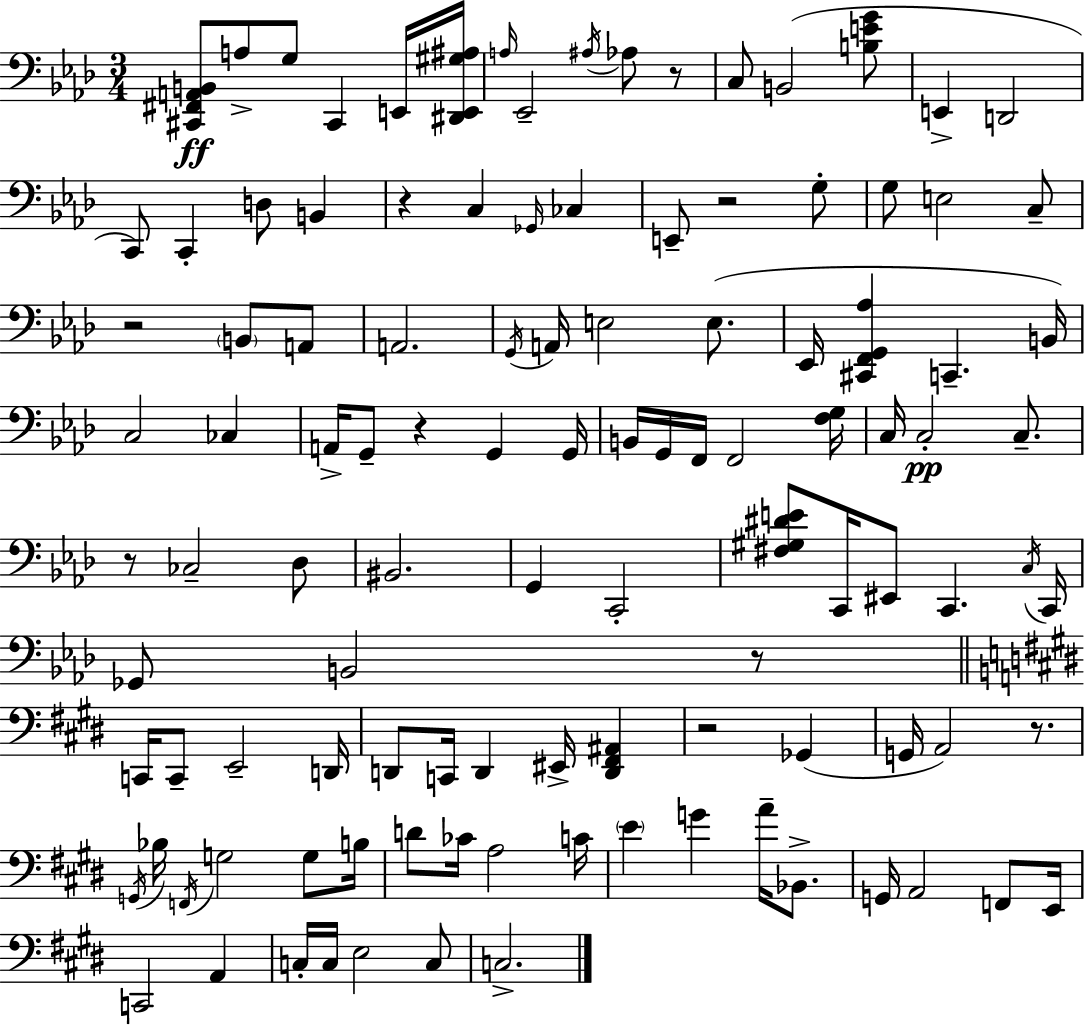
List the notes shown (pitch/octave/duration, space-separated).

[C#2,F#2,A2,B2]/e A3/e G3/e C#2/q E2/s [D#2,E2,G#3,A#3]/s {A3/s} Eb2/h {A#3/s} Ab3/e R/e C3/e B2/h [B3,E4,G4]/e E2/q D2/h C2/e C2/q D3/e B2/q R/q C3/q {Gb2/s} Cb3/q E2/e R/h G3/e G3/e E3/h C3/e R/h B2/e A2/e A2/h. {G2/s} A2/s E3/h E3/e. Eb2/s [C#2,F2,G2,Ab3]/q C2/q. B2/s C3/h Cb3/q A2/s G2/e R/q G2/q G2/s B2/s G2/s F2/s F2/h [F3,G3]/s C3/s C3/h C3/e. R/e Cb3/h Db3/e B#2/h. G2/q C2/h [F#3,G#3,D#4,E4]/e C2/s E#2/e C2/q. {C3/s} C2/s Gb2/e B2/h R/e C2/s C2/e E2/h D2/s D2/e C2/s D2/q E#2/s [D2,F#2,A#2]/q R/h Gb2/q G2/s A2/h R/e. {G2/s} Bb3/s {F2/s} G3/h G3/e B3/s D4/e Cb4/s A3/h C4/s E4/q G4/q A4/s Bb2/e. G2/s A2/h F2/e E2/s C2/h A2/q C3/s C3/s E3/h C3/e C3/h.